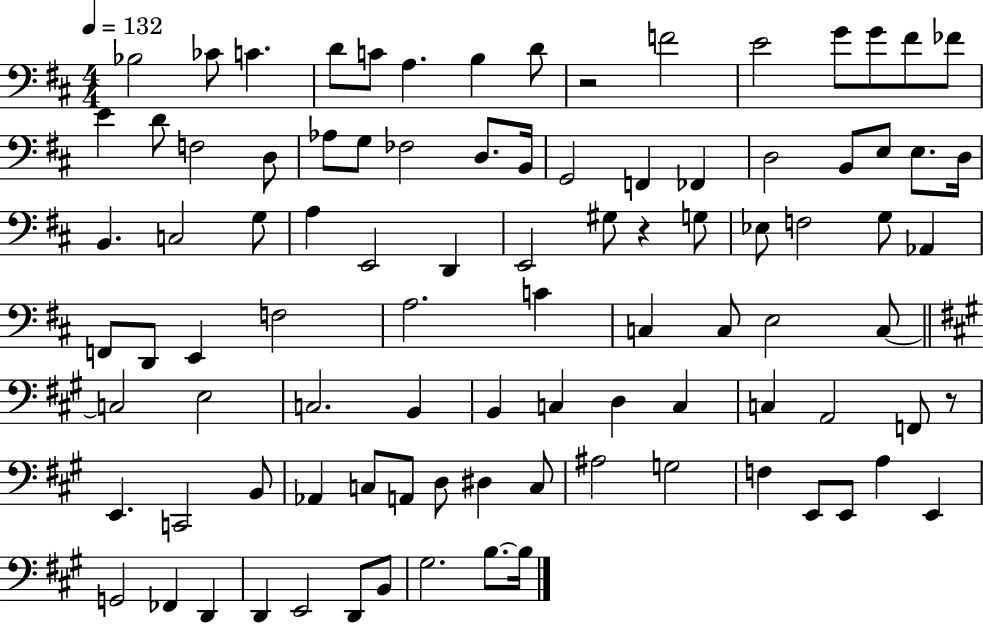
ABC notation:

X:1
T:
M:4/4
L:1/8
Q:1/4=132
K:D clef=bass
_B,4 _C =C3 | D =C A,3 B,2 D | z4 =F4 | E4 G G F _F |
E2 D =F,4 D, | _A, G, _F,4 D,3/2 B,,/2 | G,,4 =F,,2 _F,,2 | D,4 B,, E, E,3/2 D,/2 |
B,,3 =C,4 G, | A,2 E,,4 D,,2 | E,,4 ^G, z2 =G, | _E, =F,4 G, _A,,2 |
=F,, D,, E,,2 =F,4 | A,6 =C2 | =C,2 =C, E,4 =C,- ||
K:A clef=bass
=C,4 E,4 | =C,6 B,,2 | B,,2 =C,2 D,2 =C,2 | =C,2 A,,4 =F,, z |
E,,3 =C,,4 B,, | _A,,2 =C, =A,, D, ^D,2 =C, | ^A,4 =G,4 | =F,2 E,, E,, A,2 E,,2 |
=G,,4 _F,,2 D,,2 | D,,2 E,,4 D,, B,, | G,6 B,3/2- B,/2 |]